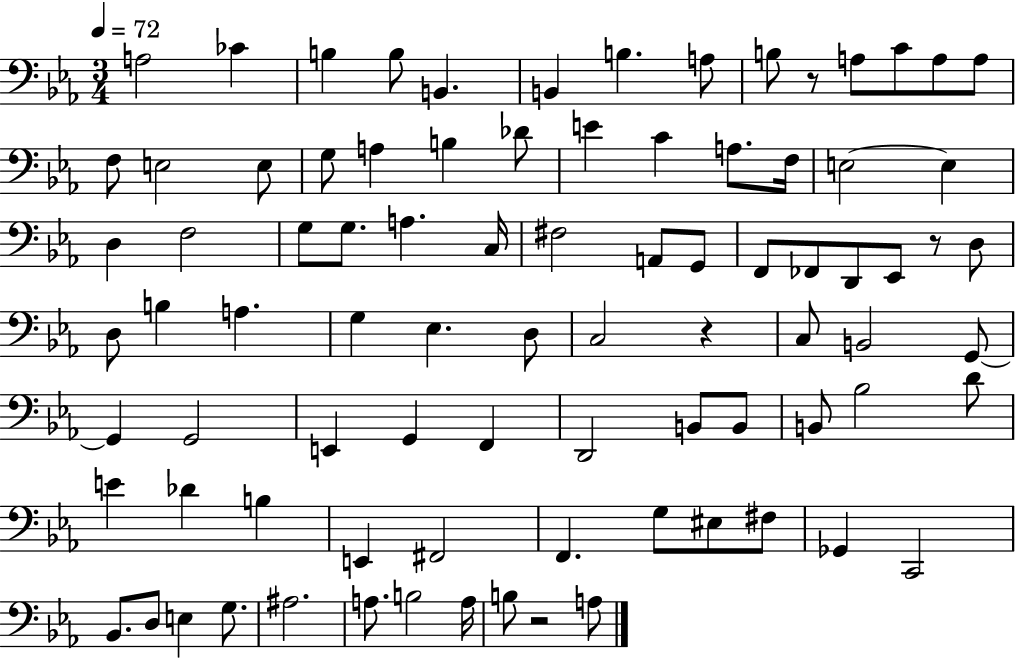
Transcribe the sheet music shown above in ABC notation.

X:1
T:
M:3/4
L:1/8
Q:1/4=72
K:Eb clef=bass
=A,4 _C2 | =B,2 =B, =B,,3 | =B,,2 =B,3 =A, | =B, z =A, C =A, =A, |
F, =E,4 =E, | G, =A,2 =B,2 _D | =E2 C2 =A,3/2 F,/2 | =E,4- =E,2 |
D,2 F,4 | G, G,3/2 =A,3 C,/2 | ^F,4 =A,, G,, | F,, _F,, D,, E,, z D, |
D, =B,2 =A,3 | G,2 E,3 D, | C,4 z2 | C, =B,,4 G,,- |
G,,2 G,,4 | =E,,2 G,,2 F,,2 | D,,4 =B,, =B,, | =B,, _B,4 D |
=E2 _D2 =B,2 | =E,,2 ^F,,4 | F,,3 G, ^E, ^F, | _G,,2 C,,4 |
B,,3/2 D, =E,2 G,3/2 | ^A,6 | =A,3/2 =B,4 =A,/2 | =B, z4 =A, |]